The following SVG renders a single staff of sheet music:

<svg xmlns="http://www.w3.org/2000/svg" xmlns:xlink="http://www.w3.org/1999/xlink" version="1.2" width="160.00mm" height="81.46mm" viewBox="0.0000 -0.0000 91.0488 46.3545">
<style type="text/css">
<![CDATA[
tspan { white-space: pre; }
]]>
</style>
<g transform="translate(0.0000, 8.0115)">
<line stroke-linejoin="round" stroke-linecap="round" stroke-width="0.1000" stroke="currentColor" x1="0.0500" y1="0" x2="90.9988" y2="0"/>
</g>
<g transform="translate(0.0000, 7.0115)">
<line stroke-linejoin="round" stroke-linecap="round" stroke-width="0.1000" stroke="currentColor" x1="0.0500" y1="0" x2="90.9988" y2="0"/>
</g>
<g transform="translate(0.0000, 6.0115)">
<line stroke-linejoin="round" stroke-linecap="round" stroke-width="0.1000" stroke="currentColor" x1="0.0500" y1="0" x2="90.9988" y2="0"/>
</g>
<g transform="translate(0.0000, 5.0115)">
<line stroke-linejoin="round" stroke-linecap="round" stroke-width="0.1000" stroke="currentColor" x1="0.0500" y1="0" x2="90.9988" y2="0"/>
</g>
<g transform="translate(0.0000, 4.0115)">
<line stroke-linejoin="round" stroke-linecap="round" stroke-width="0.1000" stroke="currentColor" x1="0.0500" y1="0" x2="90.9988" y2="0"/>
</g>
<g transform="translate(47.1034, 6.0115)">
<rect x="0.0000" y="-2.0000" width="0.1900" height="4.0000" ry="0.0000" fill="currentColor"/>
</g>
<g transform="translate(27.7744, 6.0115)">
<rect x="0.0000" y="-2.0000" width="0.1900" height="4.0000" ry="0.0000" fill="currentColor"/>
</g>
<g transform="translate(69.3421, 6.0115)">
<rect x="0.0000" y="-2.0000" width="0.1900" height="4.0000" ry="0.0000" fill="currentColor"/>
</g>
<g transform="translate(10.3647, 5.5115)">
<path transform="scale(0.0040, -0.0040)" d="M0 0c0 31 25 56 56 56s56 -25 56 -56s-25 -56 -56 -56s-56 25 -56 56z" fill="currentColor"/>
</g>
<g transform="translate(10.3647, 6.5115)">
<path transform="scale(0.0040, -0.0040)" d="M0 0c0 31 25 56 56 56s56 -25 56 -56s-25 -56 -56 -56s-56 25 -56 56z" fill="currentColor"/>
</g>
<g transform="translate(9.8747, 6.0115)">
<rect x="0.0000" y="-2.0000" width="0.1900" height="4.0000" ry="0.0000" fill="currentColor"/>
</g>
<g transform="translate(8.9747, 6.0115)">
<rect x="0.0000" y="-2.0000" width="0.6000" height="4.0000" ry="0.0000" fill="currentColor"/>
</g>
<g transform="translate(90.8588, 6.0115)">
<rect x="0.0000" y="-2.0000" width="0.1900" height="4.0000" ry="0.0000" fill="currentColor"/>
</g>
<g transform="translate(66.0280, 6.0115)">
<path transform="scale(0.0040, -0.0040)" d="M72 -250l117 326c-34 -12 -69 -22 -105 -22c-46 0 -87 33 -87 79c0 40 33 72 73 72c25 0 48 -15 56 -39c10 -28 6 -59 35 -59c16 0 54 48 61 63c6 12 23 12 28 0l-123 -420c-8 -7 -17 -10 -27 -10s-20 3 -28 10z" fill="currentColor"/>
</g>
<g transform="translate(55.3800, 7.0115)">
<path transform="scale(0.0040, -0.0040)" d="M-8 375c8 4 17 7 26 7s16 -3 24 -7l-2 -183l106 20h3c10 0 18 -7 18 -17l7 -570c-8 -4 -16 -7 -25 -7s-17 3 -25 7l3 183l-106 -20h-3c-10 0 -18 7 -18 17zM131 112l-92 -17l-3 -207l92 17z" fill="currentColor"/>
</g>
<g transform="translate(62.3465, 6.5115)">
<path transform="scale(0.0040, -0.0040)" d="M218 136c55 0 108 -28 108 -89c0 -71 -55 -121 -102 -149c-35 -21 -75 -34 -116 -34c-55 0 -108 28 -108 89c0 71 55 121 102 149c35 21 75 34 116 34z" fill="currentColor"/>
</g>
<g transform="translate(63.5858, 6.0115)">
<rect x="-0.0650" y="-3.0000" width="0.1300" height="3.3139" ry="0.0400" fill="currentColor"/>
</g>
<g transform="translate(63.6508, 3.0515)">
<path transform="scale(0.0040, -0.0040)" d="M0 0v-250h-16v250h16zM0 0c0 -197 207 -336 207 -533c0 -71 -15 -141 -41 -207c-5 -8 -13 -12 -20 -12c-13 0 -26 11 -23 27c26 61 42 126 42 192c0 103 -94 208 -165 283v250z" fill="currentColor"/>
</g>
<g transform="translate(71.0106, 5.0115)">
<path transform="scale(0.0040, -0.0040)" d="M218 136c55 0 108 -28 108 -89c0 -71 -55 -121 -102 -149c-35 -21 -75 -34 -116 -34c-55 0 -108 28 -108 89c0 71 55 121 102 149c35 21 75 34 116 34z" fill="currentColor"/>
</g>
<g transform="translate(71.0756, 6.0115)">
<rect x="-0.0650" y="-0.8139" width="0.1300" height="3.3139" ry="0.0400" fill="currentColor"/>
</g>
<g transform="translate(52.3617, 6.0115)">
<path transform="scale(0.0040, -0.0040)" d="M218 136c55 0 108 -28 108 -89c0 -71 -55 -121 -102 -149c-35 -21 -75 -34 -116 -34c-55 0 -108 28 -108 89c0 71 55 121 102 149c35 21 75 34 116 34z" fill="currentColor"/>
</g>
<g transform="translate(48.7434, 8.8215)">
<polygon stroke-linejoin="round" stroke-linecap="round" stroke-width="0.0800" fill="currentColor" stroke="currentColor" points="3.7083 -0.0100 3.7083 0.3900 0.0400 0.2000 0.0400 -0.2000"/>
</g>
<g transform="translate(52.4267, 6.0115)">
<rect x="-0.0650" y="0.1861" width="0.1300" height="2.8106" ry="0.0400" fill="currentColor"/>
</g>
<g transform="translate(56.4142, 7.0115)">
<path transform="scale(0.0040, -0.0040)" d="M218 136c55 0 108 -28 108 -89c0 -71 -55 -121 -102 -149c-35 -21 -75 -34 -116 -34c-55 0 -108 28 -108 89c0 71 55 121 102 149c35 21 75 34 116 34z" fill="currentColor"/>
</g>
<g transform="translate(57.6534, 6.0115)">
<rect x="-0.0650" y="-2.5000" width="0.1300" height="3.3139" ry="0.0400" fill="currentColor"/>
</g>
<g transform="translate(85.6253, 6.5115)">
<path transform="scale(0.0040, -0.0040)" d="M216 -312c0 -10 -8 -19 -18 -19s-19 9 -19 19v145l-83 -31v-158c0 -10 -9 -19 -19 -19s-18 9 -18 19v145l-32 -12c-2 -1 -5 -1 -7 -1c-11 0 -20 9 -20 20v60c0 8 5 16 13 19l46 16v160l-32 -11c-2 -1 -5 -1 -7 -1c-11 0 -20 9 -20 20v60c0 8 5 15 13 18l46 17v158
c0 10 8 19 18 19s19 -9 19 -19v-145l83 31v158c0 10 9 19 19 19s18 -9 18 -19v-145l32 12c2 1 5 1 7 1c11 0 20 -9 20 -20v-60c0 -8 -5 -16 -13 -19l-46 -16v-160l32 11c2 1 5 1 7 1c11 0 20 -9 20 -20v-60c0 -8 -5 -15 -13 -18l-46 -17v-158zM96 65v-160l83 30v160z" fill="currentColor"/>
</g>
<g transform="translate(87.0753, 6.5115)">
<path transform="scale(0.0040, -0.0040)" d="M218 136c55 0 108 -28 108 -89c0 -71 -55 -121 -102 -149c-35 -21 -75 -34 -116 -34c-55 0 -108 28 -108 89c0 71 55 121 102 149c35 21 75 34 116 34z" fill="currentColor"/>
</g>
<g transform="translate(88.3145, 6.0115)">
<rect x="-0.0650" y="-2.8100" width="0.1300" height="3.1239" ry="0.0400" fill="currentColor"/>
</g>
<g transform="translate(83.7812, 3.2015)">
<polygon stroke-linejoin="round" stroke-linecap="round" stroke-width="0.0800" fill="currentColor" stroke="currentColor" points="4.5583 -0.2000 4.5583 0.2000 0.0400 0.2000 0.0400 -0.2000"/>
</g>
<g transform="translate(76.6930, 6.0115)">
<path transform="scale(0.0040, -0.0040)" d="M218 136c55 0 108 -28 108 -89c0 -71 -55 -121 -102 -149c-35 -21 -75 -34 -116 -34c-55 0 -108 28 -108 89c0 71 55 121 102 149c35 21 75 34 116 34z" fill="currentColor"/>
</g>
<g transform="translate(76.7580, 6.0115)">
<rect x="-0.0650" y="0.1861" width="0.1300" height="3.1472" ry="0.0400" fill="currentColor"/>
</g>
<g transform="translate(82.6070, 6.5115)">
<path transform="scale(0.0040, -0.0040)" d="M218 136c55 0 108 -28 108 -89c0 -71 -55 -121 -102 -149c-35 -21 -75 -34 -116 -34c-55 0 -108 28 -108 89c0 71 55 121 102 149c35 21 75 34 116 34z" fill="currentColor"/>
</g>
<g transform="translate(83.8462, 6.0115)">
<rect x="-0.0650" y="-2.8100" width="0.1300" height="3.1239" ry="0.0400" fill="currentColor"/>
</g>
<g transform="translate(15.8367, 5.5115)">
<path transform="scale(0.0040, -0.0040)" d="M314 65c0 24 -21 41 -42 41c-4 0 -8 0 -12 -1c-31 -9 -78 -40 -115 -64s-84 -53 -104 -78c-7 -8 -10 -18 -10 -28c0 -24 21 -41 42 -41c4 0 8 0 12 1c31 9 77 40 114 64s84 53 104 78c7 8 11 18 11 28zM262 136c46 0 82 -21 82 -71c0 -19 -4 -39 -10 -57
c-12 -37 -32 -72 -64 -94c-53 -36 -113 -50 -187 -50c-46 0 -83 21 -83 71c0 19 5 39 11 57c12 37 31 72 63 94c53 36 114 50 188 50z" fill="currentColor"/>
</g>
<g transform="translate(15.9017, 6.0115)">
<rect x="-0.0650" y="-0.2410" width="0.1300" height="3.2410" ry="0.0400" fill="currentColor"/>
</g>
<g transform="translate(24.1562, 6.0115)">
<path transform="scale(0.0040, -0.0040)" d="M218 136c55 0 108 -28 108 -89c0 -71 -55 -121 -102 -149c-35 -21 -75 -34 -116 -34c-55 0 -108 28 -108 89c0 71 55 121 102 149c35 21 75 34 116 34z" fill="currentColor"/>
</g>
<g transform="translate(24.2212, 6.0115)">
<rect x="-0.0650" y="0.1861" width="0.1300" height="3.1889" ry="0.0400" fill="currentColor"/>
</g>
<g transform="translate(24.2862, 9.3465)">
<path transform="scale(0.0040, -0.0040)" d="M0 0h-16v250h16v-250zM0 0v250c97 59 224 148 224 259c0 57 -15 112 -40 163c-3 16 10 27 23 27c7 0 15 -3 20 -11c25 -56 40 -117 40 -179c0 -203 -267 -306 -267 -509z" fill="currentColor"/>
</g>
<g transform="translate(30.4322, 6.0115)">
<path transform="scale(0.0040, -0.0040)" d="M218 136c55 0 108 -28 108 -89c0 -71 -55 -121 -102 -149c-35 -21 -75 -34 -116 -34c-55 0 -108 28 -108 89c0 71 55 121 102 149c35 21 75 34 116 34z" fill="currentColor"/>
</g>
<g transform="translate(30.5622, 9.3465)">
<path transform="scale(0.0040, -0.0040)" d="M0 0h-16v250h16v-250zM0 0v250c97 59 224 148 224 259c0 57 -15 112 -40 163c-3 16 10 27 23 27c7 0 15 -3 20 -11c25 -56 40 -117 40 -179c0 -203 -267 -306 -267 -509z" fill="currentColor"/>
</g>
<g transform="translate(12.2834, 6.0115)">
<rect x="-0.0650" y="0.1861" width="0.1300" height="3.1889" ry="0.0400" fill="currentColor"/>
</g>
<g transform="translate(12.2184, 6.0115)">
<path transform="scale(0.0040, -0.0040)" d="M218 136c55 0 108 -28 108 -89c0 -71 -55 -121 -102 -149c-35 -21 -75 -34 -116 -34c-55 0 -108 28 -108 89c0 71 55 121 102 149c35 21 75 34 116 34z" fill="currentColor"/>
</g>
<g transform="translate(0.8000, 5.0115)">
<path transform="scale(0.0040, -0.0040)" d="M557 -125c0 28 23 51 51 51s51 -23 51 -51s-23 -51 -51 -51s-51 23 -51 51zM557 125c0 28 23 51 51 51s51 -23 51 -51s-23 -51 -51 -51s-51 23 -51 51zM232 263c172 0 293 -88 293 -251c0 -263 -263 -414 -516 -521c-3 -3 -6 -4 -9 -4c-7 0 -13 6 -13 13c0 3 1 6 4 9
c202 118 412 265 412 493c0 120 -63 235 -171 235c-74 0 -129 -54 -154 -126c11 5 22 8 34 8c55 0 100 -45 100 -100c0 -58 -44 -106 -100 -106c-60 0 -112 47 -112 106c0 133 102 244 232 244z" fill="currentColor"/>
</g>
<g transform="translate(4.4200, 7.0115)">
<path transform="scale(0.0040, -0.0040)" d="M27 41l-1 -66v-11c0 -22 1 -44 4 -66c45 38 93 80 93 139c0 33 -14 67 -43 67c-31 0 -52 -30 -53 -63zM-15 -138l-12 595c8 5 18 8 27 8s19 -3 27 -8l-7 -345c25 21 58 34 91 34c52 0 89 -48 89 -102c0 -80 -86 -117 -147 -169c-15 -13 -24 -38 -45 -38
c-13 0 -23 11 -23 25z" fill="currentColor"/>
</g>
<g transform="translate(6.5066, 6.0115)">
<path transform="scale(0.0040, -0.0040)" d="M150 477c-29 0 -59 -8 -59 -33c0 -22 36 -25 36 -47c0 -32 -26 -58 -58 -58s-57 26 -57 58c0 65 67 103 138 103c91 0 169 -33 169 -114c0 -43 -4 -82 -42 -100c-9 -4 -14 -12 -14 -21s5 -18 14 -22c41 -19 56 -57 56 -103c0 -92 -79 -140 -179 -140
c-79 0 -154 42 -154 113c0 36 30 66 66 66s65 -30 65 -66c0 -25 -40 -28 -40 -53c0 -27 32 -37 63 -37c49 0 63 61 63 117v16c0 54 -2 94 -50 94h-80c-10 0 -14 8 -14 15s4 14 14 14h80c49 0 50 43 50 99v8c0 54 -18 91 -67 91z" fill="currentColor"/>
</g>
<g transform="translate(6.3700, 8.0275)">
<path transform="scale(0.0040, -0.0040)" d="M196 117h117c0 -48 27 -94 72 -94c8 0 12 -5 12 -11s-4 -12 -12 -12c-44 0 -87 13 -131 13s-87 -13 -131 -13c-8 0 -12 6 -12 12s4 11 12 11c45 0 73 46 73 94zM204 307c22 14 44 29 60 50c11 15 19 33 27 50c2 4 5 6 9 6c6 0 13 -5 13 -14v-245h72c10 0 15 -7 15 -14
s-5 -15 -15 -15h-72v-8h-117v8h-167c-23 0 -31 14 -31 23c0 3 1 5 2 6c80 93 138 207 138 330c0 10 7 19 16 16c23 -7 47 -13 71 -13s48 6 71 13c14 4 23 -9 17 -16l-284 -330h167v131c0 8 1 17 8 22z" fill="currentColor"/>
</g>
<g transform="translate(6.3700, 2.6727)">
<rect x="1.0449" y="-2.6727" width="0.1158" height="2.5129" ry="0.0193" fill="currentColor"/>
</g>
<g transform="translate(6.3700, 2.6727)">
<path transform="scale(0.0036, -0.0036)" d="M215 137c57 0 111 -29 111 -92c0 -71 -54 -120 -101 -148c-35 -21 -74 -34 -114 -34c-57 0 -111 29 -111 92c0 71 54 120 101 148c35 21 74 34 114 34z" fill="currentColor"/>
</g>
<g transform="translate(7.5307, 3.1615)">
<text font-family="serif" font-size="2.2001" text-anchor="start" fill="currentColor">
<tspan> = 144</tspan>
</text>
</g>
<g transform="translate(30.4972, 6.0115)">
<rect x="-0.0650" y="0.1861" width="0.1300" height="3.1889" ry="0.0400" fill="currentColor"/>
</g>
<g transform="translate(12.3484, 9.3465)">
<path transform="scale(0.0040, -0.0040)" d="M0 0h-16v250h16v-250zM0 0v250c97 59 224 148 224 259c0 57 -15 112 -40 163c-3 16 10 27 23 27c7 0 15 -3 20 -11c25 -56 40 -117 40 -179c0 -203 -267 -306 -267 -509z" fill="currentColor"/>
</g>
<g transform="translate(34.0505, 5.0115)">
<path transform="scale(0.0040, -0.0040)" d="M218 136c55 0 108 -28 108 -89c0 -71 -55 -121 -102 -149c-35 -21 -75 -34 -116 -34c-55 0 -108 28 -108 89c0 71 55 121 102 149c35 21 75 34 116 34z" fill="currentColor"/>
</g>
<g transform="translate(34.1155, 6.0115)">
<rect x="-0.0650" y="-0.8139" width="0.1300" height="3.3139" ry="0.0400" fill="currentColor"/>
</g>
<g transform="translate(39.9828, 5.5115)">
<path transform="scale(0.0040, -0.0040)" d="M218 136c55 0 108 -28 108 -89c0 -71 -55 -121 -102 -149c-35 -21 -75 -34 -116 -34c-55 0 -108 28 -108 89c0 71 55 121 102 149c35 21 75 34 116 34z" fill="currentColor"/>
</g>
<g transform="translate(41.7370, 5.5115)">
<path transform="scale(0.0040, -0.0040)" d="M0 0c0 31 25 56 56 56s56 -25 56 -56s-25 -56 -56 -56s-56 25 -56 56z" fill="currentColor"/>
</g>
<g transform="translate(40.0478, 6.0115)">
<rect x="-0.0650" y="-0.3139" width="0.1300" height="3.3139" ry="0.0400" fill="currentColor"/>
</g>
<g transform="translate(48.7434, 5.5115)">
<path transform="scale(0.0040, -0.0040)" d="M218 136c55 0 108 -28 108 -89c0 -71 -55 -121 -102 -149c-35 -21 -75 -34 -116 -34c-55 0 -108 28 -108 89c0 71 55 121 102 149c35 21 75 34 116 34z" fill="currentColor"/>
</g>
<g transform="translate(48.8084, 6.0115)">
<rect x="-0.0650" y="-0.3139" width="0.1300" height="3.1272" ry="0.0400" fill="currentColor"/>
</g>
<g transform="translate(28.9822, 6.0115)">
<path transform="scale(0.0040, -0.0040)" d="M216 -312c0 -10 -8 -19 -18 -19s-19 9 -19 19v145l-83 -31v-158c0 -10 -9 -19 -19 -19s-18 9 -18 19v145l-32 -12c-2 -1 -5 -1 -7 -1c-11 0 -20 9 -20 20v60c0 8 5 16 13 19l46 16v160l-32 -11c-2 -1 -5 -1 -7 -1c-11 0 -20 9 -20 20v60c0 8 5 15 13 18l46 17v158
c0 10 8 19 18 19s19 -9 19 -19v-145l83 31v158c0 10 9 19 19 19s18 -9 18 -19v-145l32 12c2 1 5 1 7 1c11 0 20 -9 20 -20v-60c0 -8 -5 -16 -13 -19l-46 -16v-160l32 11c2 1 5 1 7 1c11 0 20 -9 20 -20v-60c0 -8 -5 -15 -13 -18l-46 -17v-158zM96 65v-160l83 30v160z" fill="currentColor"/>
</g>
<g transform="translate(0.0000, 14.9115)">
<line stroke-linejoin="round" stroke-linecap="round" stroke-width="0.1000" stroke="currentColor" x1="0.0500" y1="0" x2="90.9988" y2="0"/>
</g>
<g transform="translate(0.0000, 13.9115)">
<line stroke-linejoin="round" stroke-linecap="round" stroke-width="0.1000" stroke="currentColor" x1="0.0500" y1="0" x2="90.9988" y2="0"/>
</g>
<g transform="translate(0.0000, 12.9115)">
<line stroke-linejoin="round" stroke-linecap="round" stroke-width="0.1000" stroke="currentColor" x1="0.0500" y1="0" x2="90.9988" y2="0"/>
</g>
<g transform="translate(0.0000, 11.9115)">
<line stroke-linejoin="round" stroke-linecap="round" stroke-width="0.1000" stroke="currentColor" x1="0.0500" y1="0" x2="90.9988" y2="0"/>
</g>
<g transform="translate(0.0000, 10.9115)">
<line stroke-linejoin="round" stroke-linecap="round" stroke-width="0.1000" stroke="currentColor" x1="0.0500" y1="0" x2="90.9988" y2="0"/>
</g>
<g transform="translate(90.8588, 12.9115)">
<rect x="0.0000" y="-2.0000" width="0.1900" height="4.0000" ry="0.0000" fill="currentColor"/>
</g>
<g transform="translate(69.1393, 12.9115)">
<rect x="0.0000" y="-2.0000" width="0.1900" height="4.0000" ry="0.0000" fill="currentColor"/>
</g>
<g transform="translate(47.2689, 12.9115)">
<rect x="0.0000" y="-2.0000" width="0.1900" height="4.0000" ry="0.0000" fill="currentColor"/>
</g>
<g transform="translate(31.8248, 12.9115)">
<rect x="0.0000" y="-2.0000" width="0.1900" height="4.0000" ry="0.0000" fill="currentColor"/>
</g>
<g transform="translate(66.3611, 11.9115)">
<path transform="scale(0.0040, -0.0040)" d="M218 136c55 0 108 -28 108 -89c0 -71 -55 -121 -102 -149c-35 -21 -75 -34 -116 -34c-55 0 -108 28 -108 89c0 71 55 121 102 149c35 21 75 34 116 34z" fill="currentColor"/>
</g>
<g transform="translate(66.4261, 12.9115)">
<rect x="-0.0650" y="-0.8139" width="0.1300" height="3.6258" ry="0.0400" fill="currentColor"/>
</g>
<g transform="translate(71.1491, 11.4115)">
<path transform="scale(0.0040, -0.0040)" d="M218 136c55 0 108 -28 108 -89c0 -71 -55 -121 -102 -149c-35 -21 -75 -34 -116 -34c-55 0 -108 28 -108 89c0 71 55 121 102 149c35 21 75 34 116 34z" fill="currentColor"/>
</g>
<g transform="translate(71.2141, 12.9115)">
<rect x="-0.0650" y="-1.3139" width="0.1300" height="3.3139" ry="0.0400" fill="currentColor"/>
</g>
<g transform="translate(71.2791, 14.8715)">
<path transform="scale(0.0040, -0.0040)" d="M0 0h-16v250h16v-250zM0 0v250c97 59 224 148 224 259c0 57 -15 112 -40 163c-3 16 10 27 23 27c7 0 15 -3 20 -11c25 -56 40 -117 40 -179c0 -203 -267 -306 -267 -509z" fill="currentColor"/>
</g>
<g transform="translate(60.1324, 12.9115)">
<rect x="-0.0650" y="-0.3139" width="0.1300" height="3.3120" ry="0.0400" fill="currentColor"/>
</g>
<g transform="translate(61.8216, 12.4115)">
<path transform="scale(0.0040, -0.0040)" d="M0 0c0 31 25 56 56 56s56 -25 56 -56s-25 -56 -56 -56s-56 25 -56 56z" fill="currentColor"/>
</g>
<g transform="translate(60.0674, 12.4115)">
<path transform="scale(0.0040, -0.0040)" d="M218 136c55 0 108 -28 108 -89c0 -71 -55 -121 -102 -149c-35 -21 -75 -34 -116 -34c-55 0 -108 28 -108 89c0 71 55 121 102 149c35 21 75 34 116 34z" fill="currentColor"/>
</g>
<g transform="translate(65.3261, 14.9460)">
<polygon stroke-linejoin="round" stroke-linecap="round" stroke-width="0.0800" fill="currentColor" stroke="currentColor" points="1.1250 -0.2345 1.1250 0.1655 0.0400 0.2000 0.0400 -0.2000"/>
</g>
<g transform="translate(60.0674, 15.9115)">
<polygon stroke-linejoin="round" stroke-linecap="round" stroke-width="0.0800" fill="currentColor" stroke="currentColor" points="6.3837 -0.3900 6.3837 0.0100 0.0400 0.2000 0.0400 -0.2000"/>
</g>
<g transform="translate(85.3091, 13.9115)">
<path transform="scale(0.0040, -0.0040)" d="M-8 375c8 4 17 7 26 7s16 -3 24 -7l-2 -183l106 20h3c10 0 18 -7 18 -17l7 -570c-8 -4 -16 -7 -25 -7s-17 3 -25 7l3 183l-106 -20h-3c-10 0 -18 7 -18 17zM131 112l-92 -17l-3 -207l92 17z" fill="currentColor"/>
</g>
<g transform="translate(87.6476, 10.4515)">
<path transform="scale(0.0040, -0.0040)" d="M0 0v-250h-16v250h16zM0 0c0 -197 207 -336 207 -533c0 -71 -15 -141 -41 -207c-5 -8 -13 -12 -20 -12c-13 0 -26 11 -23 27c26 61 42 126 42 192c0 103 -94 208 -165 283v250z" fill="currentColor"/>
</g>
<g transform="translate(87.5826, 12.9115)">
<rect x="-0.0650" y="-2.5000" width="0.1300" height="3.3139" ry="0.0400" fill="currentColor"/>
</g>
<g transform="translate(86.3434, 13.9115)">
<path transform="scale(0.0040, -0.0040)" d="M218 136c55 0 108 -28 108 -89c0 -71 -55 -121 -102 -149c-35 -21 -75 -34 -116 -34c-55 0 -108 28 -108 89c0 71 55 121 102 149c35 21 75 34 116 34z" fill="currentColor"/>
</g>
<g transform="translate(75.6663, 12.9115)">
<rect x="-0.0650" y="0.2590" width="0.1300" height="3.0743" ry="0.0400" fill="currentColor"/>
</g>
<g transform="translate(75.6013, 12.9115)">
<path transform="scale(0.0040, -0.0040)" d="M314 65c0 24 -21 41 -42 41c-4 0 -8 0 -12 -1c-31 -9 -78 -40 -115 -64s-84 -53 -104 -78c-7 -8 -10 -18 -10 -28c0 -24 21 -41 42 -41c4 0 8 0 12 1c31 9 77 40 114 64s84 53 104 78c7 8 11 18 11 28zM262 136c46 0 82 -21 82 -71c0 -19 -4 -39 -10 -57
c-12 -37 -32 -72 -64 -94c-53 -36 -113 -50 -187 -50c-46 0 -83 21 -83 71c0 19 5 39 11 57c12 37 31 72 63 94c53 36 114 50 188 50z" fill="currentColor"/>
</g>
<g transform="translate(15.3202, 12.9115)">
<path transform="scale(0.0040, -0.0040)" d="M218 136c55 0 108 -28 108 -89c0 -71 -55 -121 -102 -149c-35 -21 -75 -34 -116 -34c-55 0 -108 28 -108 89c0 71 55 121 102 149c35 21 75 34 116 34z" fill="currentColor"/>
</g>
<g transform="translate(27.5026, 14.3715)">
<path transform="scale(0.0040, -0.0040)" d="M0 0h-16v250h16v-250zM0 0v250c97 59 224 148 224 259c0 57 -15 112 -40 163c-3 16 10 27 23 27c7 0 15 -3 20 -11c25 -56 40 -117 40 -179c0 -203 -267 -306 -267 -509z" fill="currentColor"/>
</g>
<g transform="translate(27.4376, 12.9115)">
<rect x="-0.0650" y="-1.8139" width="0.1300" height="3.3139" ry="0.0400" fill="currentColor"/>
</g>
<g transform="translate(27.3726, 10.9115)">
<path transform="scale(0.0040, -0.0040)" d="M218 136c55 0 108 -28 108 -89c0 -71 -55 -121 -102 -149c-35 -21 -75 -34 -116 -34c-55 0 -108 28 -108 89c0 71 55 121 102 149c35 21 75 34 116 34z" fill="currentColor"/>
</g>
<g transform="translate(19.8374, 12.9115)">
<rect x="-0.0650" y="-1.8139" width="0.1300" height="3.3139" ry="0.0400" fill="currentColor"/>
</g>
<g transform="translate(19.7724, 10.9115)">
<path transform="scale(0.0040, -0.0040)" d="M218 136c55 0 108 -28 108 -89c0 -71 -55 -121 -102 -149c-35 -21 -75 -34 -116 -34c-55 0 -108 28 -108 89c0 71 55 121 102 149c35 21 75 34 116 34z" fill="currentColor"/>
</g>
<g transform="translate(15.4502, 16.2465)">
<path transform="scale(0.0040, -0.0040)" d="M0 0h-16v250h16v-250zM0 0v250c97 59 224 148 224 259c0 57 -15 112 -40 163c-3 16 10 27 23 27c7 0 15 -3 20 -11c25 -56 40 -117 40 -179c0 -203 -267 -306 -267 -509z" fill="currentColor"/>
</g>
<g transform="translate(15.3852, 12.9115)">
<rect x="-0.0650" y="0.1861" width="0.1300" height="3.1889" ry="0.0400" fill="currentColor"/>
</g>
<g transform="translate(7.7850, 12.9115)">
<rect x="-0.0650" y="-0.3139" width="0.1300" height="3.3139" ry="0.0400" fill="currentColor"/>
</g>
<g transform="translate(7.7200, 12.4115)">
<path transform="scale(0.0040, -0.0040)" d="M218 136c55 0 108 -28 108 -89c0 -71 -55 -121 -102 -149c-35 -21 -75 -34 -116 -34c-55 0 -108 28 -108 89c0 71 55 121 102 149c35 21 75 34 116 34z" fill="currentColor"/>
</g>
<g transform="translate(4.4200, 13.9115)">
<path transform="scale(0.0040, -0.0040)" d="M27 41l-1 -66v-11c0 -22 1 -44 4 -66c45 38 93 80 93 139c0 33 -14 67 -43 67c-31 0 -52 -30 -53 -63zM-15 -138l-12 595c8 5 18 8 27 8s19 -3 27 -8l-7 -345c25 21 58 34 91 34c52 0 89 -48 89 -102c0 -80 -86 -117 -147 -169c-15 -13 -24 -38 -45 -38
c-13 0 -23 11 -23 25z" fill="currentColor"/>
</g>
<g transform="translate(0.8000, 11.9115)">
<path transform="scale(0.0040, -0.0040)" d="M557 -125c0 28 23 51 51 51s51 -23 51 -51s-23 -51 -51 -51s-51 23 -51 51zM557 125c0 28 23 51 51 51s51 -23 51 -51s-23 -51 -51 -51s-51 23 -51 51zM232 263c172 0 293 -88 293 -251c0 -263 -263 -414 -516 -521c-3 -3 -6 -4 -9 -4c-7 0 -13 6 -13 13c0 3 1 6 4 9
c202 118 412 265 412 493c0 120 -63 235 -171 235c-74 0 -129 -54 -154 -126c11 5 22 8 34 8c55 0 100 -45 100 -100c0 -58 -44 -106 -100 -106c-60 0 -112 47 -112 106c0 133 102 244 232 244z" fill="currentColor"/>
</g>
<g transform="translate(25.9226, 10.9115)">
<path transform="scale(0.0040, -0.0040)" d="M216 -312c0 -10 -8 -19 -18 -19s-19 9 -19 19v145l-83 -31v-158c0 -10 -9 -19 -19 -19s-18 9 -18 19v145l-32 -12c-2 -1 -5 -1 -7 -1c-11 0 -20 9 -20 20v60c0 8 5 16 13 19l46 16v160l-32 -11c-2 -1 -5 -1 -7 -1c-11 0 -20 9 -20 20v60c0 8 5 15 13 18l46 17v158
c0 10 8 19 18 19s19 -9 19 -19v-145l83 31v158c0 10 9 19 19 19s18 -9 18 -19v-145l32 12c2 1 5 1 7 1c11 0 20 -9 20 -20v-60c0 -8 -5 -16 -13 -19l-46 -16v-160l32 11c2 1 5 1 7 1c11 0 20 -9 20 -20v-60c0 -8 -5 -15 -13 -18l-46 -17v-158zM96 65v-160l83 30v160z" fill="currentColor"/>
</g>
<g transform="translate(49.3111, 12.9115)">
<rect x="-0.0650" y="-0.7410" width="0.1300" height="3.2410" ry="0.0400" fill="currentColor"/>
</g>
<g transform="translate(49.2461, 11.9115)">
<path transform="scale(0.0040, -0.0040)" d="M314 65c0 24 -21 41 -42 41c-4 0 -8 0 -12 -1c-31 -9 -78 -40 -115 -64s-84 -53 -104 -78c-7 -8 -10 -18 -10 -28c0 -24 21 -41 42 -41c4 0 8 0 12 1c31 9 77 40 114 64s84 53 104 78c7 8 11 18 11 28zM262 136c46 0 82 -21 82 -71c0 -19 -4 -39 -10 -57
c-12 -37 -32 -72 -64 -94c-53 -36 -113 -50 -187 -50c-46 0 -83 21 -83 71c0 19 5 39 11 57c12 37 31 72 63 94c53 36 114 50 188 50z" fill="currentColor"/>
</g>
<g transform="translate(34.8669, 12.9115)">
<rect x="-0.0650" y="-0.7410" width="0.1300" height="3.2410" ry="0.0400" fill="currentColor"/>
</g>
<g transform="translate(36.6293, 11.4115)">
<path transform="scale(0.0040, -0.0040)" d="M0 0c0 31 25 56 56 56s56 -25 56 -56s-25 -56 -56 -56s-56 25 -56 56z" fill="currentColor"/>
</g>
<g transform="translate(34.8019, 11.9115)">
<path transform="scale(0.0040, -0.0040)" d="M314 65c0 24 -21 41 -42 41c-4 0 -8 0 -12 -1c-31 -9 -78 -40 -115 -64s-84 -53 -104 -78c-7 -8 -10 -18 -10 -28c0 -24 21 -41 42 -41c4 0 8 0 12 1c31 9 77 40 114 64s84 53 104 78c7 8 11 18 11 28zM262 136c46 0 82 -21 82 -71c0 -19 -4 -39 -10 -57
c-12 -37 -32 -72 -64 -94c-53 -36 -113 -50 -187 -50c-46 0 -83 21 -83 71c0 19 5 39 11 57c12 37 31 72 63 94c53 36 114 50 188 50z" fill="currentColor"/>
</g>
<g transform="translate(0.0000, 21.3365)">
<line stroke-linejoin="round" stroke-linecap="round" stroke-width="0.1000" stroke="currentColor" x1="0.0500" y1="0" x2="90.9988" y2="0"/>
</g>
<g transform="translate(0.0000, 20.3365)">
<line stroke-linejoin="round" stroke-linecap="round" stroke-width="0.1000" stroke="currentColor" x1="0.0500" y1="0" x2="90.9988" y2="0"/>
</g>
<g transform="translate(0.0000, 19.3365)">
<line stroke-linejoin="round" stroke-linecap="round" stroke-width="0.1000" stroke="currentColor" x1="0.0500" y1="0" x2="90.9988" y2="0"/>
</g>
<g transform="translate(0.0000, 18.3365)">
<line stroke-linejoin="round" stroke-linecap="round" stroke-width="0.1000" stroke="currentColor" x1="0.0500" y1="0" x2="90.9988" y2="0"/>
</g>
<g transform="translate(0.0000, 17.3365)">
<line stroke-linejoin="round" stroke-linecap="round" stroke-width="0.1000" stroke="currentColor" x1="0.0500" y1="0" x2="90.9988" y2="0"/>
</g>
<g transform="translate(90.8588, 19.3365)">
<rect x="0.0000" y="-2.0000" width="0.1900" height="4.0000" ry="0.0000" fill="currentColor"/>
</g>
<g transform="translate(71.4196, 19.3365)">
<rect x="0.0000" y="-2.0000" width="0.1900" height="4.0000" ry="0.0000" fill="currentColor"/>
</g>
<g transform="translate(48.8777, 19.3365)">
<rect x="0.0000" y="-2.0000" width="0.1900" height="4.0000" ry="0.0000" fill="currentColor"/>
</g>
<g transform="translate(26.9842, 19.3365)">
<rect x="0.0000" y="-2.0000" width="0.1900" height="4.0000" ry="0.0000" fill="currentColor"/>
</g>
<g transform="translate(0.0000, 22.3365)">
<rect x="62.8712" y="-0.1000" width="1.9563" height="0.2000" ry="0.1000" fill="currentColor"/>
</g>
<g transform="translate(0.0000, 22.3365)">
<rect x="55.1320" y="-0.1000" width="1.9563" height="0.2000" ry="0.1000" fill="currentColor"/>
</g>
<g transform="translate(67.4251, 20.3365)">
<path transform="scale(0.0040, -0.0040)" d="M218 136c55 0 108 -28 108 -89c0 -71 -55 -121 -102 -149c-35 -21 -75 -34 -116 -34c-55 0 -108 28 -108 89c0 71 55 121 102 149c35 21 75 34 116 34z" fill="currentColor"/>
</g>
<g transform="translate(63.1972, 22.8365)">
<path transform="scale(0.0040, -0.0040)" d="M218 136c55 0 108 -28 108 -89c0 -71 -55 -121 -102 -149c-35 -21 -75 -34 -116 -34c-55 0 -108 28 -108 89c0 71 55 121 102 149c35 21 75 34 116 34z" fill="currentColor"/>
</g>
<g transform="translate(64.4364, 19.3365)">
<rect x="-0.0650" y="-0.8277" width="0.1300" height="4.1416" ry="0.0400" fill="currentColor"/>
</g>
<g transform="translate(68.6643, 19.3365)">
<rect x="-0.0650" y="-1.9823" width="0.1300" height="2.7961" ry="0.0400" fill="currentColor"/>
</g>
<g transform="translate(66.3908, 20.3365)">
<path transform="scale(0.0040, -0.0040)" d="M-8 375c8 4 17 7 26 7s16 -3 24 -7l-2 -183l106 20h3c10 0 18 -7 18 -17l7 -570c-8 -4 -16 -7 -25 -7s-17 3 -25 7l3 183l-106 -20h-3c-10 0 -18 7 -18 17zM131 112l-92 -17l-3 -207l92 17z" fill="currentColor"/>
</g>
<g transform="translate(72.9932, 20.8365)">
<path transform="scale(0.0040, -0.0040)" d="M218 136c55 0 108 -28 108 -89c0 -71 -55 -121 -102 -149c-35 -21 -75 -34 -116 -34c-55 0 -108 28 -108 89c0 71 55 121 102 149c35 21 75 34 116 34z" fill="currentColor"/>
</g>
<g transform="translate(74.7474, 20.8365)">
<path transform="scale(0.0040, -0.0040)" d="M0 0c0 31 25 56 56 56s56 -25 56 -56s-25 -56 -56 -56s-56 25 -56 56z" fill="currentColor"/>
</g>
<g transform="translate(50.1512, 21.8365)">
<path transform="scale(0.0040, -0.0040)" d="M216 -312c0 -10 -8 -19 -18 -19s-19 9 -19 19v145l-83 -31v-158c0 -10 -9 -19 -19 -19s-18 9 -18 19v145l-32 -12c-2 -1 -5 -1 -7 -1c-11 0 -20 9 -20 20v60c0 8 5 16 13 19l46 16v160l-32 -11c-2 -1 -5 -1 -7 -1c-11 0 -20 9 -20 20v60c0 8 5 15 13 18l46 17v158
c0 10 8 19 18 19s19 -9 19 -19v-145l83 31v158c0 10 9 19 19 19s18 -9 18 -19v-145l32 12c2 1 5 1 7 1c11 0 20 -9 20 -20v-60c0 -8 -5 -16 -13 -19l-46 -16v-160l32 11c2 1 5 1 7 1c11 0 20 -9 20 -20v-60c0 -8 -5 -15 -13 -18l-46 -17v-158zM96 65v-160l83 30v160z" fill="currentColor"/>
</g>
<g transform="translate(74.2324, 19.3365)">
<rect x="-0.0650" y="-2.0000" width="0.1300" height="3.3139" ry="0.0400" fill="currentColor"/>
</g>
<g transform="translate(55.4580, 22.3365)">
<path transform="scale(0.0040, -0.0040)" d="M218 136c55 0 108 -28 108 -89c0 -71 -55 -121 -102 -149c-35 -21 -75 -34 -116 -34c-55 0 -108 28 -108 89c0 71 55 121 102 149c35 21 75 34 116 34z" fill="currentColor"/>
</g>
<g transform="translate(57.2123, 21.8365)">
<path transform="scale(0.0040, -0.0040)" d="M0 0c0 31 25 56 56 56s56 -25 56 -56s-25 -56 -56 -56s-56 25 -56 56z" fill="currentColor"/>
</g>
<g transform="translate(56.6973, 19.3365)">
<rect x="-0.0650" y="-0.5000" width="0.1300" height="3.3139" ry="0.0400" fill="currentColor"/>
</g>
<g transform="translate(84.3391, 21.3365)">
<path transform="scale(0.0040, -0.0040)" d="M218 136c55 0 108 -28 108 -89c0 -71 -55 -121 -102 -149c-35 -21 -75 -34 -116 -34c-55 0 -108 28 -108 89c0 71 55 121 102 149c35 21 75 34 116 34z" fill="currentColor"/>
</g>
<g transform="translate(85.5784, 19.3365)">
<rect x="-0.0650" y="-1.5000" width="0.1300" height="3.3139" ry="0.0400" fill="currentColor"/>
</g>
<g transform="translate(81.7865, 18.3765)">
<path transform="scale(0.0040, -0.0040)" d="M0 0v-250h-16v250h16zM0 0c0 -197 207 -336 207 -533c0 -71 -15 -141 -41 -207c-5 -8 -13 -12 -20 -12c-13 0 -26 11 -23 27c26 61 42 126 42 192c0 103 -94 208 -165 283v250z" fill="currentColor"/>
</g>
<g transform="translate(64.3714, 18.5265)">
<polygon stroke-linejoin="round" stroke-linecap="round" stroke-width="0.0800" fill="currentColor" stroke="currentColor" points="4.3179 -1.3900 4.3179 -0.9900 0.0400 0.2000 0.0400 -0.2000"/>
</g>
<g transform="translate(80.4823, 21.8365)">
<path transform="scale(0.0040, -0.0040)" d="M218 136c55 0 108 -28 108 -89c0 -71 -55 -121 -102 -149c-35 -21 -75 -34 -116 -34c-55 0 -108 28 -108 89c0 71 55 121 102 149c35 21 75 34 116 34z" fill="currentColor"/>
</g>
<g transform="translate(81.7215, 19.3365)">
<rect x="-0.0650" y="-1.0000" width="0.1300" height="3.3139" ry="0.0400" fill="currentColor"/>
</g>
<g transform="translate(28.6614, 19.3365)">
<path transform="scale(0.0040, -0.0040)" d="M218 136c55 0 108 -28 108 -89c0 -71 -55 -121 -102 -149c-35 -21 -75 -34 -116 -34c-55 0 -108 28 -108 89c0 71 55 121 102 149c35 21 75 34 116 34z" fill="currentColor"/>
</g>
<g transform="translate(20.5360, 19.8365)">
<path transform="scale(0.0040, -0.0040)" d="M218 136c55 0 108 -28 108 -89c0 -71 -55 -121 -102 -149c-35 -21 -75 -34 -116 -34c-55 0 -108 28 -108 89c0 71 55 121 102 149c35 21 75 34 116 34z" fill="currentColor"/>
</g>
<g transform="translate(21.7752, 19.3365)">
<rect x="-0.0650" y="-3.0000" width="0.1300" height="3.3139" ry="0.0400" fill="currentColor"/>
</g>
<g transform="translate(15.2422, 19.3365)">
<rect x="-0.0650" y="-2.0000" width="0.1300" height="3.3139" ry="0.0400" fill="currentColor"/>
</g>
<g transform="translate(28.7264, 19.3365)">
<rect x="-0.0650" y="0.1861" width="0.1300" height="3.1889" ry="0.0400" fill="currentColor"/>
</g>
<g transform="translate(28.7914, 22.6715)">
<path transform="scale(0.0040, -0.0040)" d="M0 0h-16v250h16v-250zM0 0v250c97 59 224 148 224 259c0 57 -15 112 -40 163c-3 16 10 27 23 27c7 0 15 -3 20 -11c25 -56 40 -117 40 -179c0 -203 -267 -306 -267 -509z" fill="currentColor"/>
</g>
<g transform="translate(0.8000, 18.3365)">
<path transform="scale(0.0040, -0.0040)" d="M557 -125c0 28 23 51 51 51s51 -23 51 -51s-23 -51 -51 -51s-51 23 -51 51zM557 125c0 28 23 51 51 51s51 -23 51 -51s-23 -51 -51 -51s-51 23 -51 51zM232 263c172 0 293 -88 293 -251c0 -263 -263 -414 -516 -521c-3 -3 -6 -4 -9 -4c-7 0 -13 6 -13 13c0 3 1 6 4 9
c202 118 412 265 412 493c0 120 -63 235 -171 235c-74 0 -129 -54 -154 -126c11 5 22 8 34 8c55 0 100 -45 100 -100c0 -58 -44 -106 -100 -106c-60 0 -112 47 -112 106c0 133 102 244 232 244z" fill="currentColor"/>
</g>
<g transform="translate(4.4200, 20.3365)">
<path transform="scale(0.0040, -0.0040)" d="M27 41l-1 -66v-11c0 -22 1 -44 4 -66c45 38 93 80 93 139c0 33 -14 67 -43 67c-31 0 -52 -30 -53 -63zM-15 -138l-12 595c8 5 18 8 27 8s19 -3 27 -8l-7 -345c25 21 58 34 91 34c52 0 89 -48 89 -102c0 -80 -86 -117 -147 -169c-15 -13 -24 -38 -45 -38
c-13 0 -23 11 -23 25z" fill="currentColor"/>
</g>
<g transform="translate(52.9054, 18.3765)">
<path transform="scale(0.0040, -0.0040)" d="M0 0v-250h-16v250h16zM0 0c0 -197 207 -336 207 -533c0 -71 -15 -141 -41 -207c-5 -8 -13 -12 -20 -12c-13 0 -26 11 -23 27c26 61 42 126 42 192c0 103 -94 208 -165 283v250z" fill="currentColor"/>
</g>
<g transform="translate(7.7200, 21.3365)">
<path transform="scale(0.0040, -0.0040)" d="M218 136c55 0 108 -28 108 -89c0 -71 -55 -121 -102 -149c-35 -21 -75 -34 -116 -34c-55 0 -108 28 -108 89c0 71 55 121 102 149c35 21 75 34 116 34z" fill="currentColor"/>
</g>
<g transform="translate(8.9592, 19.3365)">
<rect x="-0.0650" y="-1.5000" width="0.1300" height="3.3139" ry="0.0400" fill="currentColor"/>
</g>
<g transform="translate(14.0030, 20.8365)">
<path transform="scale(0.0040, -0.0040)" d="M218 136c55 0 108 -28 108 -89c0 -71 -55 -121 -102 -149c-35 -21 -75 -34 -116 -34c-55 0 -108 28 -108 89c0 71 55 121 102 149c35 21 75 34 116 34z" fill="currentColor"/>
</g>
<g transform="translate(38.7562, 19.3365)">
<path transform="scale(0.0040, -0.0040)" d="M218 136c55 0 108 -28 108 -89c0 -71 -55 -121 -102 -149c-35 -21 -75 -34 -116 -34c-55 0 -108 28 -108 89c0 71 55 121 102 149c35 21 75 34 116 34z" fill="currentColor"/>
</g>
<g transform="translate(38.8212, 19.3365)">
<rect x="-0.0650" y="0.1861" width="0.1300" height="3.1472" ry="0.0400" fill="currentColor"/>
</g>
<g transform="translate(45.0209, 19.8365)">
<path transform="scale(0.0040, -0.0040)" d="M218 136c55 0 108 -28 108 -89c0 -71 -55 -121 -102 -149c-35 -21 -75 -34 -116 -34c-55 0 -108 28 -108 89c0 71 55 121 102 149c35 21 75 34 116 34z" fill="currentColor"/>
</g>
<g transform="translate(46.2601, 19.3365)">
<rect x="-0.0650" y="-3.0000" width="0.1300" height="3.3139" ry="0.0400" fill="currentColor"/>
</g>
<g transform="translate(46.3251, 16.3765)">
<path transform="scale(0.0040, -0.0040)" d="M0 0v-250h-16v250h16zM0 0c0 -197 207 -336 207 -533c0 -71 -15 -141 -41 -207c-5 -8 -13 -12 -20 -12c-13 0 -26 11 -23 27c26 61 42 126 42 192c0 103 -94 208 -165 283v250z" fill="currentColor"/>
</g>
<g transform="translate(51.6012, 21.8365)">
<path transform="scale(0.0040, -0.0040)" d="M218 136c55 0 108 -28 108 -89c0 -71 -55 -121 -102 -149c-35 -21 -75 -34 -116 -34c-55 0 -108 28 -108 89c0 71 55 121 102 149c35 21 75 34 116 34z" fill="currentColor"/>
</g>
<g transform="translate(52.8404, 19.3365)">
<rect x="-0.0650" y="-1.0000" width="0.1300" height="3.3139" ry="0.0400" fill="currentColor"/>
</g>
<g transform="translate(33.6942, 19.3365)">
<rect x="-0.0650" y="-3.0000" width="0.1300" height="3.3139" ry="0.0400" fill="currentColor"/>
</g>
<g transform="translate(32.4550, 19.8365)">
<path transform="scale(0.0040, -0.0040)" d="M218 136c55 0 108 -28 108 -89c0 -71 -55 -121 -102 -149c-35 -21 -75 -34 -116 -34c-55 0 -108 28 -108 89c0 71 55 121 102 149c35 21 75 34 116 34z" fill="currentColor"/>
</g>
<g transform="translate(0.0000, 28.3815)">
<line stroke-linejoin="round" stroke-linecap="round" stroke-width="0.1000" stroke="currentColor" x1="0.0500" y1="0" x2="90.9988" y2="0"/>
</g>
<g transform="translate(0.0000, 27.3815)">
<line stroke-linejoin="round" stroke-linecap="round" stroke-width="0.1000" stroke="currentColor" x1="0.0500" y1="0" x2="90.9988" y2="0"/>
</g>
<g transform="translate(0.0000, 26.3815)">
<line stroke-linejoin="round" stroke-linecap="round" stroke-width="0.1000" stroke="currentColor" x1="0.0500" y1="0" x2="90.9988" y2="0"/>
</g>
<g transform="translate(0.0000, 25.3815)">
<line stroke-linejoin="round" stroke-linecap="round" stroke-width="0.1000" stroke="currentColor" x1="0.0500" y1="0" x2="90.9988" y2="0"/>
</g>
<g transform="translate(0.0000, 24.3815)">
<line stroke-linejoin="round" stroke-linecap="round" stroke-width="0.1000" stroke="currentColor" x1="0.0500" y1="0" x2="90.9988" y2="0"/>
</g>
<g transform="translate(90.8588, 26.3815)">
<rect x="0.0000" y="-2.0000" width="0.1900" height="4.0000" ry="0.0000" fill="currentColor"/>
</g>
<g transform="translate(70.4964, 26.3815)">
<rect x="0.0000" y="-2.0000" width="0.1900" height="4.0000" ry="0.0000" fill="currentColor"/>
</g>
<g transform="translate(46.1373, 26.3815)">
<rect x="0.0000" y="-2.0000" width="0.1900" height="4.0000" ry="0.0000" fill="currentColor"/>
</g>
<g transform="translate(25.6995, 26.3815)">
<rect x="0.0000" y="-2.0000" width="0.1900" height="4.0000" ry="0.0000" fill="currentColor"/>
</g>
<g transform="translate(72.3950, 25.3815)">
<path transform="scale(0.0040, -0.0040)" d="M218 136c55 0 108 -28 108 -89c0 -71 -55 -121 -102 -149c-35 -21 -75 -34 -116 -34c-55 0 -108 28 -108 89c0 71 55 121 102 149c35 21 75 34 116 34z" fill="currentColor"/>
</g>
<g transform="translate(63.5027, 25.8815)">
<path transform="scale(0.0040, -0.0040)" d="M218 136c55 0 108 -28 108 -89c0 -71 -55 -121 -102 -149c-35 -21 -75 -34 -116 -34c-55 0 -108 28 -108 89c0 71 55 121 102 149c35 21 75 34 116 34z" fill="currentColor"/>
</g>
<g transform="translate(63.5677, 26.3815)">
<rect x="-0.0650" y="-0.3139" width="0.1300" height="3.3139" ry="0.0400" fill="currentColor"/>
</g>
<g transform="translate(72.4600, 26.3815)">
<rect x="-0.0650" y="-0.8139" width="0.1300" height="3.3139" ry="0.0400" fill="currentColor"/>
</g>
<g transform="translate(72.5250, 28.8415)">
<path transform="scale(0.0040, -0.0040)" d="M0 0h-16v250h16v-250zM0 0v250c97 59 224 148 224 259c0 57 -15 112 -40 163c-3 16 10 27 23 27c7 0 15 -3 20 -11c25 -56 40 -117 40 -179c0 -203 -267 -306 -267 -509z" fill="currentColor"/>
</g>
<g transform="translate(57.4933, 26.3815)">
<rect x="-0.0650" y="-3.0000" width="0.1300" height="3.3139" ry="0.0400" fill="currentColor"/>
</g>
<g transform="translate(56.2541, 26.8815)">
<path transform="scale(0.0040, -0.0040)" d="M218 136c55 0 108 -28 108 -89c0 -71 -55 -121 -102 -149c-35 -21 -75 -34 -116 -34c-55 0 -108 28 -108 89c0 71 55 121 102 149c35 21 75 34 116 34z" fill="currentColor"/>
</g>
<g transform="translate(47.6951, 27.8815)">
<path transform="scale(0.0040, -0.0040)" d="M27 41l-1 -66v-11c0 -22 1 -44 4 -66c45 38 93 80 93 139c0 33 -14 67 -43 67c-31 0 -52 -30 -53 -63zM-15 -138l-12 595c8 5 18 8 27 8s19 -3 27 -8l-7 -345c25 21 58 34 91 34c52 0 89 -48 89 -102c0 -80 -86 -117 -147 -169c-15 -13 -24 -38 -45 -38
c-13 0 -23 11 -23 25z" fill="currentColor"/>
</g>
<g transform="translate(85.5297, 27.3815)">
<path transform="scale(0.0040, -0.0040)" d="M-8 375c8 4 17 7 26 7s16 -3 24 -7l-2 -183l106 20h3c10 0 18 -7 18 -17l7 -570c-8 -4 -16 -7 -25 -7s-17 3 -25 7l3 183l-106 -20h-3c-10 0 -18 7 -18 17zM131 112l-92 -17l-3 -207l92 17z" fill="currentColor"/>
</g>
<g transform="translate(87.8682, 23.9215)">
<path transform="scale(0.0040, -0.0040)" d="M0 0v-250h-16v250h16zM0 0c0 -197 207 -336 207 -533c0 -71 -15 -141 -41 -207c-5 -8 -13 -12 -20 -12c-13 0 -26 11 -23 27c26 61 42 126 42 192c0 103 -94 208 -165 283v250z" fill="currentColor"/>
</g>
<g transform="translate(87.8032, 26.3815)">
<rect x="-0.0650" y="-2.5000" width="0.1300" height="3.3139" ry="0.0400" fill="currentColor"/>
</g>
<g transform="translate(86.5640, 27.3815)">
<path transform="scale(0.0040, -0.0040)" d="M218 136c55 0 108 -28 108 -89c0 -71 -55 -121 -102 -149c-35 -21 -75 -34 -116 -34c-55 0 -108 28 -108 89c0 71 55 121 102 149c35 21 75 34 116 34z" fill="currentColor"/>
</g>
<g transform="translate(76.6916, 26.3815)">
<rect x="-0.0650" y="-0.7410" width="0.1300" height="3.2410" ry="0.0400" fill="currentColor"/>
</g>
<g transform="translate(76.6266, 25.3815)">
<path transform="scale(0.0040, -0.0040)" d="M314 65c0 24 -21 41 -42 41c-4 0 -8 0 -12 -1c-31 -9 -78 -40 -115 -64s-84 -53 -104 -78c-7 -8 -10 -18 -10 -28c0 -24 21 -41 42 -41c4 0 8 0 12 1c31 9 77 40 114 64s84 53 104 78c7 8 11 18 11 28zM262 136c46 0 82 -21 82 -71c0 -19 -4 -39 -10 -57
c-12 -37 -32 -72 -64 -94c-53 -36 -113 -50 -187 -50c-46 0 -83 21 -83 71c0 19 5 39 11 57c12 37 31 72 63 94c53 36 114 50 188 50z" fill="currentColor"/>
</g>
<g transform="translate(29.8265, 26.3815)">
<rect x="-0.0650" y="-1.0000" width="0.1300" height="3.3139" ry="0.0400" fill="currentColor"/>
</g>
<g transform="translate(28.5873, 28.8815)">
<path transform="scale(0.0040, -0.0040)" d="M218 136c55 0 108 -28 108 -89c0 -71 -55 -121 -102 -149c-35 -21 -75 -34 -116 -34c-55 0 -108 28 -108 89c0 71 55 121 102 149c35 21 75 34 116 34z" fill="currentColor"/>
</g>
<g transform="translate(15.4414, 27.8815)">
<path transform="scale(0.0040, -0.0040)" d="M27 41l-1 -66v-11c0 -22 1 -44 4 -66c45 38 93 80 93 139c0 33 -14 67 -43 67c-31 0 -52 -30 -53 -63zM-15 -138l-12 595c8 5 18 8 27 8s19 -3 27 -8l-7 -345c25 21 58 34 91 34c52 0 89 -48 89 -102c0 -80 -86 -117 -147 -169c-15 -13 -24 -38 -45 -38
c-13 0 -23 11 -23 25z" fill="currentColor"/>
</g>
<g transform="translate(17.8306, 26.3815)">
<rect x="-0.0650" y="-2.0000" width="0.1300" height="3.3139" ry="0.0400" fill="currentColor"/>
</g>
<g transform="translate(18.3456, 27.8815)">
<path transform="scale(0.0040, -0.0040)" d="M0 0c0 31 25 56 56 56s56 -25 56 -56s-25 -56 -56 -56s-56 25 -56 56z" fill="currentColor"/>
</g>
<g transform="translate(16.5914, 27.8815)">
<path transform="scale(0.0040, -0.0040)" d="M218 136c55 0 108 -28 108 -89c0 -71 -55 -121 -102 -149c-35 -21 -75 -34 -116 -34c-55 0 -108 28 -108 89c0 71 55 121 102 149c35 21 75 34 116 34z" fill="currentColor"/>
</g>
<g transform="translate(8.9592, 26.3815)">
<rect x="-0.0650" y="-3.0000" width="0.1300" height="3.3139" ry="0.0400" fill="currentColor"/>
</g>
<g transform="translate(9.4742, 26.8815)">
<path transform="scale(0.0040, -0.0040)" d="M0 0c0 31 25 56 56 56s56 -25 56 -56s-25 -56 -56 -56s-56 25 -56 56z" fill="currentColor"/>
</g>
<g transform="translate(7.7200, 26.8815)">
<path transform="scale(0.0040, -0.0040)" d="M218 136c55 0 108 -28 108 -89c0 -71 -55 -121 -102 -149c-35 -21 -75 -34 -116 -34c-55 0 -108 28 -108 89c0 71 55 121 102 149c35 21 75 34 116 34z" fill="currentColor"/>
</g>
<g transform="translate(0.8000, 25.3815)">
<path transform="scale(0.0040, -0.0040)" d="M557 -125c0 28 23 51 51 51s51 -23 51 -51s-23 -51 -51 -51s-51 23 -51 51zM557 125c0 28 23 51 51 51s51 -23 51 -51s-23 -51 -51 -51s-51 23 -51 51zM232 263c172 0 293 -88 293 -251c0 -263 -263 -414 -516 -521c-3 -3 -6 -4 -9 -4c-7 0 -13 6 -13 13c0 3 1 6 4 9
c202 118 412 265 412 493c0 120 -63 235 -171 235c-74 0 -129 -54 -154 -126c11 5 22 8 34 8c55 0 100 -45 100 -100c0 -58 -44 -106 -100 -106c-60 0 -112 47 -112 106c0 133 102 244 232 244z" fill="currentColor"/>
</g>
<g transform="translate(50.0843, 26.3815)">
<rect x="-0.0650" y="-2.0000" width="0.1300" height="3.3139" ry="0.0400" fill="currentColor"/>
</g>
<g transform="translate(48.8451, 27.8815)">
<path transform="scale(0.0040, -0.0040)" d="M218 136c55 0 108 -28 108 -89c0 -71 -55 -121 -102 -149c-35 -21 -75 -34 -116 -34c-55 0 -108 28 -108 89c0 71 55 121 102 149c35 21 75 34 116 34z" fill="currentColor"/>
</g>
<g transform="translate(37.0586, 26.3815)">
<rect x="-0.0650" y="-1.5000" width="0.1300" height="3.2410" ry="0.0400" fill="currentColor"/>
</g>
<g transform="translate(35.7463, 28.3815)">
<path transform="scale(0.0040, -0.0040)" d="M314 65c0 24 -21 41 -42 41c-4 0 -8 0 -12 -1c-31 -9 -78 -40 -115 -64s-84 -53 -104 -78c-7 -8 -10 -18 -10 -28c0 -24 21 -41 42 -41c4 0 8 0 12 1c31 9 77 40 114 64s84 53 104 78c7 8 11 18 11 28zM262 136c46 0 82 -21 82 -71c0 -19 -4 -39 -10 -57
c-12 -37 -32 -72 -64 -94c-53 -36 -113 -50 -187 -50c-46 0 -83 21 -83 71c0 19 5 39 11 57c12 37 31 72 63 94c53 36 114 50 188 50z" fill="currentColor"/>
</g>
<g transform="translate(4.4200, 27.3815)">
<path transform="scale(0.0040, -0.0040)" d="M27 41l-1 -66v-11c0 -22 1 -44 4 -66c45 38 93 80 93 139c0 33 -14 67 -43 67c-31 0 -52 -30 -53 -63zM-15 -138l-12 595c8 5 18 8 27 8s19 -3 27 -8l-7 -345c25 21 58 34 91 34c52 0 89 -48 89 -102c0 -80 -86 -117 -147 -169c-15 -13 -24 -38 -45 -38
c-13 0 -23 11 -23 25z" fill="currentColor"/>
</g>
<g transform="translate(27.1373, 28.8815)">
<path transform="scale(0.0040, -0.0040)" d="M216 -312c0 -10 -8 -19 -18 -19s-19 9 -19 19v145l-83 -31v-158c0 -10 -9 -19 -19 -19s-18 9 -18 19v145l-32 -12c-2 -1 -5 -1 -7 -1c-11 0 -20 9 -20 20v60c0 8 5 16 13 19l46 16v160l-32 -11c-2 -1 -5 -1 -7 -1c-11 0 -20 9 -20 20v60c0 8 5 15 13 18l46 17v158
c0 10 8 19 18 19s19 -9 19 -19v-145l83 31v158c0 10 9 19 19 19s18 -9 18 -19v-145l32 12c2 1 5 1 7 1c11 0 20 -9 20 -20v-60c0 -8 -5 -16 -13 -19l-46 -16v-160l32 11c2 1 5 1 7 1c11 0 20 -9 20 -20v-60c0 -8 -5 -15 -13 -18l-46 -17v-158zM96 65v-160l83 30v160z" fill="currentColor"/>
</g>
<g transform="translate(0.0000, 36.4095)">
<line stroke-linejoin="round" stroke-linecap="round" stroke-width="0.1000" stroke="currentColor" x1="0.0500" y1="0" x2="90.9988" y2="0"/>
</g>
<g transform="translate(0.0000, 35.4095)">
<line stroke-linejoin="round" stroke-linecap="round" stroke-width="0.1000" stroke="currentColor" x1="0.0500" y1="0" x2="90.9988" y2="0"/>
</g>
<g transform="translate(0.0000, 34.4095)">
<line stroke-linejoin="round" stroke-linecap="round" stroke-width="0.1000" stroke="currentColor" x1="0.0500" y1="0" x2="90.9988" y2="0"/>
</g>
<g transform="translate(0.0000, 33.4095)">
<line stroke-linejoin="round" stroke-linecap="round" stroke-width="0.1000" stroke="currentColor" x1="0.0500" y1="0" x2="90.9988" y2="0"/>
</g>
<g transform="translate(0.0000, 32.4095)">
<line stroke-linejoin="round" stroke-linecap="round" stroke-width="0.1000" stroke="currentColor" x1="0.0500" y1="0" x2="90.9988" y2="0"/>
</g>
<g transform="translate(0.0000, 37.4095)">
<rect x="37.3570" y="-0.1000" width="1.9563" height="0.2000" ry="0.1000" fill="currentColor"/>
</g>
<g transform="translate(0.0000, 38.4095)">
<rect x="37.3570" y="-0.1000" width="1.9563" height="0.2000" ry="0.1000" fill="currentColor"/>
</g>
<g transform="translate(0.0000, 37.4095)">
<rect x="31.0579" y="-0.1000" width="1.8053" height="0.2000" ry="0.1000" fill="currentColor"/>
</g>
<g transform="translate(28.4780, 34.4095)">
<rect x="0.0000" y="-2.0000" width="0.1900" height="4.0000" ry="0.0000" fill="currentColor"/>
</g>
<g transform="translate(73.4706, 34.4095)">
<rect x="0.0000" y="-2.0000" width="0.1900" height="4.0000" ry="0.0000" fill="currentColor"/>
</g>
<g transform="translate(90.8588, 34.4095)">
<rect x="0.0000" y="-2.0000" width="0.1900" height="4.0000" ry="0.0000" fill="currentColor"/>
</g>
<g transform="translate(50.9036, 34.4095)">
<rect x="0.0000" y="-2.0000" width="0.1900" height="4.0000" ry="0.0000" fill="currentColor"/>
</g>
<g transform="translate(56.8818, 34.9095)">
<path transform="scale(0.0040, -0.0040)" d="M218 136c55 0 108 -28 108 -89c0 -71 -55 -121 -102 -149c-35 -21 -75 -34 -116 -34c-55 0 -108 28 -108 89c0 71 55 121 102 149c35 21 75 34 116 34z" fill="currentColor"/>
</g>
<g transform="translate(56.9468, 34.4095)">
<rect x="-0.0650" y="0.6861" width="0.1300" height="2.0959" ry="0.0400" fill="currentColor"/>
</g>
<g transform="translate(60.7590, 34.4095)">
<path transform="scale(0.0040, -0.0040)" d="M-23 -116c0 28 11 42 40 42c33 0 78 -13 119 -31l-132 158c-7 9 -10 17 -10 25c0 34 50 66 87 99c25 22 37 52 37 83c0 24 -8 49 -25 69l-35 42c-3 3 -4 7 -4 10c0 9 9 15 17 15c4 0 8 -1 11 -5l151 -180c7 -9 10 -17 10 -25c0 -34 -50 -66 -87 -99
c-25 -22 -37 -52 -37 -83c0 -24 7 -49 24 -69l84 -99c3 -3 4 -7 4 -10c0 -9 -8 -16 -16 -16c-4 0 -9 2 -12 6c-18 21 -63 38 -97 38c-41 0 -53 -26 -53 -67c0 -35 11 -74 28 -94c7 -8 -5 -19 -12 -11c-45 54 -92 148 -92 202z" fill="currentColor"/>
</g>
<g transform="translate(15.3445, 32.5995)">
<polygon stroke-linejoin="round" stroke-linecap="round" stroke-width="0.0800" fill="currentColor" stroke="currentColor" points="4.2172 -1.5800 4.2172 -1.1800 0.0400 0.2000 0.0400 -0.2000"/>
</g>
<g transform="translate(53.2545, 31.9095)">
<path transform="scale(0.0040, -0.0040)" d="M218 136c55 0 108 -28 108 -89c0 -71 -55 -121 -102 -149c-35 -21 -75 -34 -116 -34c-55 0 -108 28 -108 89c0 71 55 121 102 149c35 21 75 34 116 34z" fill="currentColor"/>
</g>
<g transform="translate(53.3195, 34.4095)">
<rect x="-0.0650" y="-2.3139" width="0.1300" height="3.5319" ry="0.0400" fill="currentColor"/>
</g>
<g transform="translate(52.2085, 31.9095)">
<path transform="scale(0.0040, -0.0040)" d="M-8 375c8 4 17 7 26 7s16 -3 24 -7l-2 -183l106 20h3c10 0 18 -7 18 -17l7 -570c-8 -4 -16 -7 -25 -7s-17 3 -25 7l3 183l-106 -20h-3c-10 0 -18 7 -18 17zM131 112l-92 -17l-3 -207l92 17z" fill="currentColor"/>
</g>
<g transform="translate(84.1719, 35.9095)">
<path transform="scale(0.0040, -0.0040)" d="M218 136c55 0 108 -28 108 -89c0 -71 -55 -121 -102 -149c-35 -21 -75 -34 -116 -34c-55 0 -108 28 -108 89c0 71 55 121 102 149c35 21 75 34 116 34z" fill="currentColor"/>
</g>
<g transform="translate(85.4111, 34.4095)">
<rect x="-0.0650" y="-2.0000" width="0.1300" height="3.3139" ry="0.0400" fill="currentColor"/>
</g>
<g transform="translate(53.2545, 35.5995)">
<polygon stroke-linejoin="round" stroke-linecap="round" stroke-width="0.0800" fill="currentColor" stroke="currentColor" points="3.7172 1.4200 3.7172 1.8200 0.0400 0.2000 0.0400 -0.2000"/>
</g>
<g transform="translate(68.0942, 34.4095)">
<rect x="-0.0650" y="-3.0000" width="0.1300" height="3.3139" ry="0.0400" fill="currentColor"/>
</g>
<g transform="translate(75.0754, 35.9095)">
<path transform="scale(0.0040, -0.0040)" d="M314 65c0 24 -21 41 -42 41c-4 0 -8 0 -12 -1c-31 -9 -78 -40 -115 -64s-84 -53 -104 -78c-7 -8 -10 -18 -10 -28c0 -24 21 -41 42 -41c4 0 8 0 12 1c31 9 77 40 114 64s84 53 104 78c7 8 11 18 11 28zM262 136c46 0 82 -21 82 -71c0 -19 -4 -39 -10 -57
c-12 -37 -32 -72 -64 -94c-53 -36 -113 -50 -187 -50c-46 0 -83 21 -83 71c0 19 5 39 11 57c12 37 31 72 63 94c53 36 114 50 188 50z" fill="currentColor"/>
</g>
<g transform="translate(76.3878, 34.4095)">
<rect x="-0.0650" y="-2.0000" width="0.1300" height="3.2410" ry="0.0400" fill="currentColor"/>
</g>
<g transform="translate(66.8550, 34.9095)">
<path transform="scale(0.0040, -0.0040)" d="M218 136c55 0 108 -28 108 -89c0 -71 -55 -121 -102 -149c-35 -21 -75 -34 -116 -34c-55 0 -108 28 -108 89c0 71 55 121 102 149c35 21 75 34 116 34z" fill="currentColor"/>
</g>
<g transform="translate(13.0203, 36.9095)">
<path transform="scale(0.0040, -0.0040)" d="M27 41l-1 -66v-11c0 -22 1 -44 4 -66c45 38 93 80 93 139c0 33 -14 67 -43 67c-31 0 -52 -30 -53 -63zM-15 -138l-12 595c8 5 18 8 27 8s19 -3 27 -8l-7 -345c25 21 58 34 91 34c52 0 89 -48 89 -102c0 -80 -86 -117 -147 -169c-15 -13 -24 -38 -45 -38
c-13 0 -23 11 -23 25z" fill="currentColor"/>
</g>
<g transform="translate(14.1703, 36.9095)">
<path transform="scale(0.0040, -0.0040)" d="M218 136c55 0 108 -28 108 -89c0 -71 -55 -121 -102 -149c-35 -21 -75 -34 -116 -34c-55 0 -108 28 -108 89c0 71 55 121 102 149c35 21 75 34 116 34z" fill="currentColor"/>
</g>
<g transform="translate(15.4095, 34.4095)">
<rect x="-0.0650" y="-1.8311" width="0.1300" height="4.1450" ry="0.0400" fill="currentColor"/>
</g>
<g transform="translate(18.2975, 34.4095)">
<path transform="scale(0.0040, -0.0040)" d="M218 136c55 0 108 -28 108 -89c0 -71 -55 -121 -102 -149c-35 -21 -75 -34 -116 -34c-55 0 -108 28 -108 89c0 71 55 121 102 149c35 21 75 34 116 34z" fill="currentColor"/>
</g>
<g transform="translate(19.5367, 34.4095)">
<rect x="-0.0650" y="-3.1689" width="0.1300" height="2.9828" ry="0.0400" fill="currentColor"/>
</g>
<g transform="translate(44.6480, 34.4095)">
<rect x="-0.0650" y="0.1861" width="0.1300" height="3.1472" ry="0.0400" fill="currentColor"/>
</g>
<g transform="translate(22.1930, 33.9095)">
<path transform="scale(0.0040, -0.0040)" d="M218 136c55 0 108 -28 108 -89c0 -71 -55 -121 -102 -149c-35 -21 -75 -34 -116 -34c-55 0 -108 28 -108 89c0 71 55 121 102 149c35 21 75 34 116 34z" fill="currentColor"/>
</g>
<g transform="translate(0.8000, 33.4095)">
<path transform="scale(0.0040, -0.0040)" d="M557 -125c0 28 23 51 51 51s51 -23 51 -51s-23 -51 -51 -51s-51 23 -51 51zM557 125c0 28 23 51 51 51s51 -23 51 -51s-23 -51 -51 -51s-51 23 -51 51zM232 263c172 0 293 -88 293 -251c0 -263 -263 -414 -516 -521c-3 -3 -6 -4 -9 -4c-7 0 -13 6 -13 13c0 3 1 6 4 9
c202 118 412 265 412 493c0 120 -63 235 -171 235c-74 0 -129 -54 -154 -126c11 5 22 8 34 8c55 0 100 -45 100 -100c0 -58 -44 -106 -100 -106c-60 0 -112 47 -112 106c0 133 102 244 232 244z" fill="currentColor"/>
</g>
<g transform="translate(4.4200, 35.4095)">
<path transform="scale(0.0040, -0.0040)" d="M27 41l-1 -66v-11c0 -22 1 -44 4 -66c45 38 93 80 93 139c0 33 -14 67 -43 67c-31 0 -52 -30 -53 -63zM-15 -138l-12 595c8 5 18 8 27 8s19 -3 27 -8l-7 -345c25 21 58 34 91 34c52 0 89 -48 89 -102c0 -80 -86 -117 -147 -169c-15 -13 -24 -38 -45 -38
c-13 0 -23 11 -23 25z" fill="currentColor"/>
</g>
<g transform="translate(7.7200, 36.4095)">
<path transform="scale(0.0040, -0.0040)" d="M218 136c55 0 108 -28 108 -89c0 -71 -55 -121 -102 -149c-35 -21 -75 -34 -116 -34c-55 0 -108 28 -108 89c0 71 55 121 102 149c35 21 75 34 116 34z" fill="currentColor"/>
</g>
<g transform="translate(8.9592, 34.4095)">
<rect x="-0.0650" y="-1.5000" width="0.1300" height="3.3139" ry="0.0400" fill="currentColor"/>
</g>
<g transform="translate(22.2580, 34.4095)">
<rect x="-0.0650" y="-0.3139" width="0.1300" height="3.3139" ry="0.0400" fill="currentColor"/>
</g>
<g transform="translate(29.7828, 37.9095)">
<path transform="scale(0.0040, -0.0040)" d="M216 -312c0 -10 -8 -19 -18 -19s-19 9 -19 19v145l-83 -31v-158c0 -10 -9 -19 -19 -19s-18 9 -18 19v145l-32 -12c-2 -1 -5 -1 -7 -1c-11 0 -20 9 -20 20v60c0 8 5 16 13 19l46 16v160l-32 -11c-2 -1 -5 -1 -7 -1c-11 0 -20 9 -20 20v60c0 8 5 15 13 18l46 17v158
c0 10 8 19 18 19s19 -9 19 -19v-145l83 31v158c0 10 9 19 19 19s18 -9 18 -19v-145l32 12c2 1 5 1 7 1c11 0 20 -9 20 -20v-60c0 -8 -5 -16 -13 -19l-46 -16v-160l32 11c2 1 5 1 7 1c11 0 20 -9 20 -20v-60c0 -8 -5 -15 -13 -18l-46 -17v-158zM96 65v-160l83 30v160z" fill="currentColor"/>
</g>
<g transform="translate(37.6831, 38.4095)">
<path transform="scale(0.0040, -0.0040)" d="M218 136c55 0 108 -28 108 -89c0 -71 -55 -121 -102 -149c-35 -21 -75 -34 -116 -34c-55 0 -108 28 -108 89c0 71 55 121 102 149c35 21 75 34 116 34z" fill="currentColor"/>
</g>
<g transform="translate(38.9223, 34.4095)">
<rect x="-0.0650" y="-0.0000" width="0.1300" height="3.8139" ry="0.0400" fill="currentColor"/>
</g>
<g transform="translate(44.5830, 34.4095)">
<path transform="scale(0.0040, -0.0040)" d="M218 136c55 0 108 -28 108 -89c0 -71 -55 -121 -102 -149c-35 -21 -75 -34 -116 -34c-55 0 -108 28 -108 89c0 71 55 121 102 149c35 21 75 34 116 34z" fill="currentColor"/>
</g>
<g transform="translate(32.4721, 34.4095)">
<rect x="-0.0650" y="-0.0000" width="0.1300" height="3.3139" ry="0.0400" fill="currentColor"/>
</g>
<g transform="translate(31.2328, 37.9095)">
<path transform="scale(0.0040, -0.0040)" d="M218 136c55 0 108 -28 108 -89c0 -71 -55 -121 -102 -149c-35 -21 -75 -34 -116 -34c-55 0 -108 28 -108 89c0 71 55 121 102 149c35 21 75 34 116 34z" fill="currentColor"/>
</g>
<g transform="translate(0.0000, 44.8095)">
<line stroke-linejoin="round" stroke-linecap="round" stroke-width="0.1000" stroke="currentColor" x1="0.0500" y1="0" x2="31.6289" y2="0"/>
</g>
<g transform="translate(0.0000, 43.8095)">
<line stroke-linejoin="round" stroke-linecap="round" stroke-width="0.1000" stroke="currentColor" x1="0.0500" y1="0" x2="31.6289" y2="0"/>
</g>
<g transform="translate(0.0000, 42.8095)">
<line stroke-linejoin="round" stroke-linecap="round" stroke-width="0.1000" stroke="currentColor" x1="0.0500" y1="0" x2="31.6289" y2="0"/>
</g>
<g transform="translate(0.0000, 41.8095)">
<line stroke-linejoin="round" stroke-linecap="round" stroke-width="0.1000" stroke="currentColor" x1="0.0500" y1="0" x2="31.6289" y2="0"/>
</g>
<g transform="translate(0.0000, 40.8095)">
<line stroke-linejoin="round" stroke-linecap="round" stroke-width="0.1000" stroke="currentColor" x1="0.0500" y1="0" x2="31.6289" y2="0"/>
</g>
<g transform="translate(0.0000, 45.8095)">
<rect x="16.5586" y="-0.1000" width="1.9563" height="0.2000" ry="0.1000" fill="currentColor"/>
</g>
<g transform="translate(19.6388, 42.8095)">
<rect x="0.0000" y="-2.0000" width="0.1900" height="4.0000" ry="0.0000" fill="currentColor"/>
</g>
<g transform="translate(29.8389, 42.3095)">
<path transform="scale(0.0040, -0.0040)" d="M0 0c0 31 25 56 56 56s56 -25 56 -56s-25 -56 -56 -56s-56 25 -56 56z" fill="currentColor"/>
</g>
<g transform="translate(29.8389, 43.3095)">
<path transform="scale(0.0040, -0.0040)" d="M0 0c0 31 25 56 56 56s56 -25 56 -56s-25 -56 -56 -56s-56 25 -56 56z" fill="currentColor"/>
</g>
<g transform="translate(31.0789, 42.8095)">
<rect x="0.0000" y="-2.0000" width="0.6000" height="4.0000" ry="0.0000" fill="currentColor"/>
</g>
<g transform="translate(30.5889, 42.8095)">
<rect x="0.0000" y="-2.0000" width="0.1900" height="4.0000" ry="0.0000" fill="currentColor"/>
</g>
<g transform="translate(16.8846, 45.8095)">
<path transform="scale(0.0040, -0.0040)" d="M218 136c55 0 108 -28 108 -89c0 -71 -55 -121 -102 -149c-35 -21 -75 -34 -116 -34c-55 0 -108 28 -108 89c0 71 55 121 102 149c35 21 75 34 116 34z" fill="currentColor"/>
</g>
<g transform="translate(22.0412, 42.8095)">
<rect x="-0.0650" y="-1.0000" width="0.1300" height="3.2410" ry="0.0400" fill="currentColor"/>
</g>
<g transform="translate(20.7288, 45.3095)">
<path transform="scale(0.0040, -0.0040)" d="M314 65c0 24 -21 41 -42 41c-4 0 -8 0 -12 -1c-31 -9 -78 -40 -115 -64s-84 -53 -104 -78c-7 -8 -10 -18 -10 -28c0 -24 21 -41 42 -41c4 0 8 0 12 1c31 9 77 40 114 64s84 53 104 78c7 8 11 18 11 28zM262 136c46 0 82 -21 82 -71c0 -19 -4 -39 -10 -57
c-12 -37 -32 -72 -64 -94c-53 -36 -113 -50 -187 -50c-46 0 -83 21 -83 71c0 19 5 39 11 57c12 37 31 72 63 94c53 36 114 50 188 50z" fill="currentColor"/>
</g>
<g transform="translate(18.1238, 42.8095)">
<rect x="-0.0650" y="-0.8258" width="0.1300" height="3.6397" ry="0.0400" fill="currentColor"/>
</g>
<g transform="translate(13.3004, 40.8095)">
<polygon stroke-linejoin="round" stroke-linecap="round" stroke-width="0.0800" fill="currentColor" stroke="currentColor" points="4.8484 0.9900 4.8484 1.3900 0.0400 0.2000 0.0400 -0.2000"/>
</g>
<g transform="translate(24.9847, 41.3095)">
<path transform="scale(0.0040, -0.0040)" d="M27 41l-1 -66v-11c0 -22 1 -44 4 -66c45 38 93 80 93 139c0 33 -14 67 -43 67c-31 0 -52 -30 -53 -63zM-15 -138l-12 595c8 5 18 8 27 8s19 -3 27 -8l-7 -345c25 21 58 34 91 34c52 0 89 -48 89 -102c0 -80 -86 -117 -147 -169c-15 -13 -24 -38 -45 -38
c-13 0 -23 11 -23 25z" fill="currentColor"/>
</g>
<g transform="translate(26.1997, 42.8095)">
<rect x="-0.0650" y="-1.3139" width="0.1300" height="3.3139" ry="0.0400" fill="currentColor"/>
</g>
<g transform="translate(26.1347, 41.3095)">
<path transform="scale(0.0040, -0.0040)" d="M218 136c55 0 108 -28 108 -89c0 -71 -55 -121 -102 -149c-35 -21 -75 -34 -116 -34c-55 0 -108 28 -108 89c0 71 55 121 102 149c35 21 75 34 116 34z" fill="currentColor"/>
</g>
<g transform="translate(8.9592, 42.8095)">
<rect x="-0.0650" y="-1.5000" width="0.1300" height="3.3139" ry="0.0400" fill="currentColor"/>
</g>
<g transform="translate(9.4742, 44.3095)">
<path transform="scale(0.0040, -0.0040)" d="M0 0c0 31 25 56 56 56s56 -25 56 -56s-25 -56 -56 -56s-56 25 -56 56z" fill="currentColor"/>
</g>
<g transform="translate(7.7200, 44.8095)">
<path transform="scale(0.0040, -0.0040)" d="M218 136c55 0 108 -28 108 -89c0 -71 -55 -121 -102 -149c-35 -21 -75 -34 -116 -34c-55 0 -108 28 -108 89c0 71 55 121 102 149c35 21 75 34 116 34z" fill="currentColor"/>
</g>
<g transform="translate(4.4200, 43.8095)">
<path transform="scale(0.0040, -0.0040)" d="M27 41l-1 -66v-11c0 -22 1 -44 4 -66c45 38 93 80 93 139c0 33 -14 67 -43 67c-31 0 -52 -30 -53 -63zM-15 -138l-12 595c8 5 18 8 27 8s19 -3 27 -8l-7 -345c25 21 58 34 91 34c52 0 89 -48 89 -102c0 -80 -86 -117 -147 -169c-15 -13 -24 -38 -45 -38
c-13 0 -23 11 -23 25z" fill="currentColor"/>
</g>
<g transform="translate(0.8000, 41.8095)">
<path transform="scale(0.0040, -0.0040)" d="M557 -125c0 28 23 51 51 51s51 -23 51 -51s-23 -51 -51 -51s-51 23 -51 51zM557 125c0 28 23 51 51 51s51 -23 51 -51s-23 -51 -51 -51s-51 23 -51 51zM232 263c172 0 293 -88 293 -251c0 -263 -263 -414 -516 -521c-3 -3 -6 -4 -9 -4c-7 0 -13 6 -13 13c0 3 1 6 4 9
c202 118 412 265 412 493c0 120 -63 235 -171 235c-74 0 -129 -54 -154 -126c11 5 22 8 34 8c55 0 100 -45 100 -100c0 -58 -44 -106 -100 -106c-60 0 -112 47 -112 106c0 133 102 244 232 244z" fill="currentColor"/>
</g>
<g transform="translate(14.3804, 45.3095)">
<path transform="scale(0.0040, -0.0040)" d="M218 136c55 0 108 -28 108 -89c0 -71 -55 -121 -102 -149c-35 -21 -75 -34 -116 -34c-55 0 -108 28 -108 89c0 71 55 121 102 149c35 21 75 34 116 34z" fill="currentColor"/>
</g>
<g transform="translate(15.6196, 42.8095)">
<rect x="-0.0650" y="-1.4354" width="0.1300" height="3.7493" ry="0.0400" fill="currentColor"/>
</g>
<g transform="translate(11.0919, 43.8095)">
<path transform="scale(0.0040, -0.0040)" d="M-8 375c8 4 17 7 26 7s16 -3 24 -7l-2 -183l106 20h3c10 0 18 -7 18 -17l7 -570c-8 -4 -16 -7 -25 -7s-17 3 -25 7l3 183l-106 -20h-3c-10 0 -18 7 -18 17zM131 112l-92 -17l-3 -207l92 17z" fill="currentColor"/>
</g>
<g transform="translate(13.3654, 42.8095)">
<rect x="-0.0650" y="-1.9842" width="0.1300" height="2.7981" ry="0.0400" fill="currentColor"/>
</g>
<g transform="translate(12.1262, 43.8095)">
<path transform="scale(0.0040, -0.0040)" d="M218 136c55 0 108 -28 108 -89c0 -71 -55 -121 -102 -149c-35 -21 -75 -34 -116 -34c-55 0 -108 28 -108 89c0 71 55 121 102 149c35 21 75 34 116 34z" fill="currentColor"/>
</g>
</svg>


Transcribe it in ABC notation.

X:1
T:
M:3/4
L:1/8
Q:1/4=144
K:F clef=bass
|: D, E,4 D, | ^D, F,2 E,3 | E, D, =B,,2 C, z | F,2 D,2 C, ^C, |
E,2 D, A,2 ^A, | F,6 | F,4 E,3/2 F,/2 | G, D,4 =B,, |
G,,2 A,,2 C,2 | D, C,2 D,2 C, | ^F,, E,,3 D,, =B,, | A,,3 F,, G,,2 |
C,3 _A,,3 | ^F,,2 G,,4 | _A,,2 C,2 E,2 | F, F,4 =B,, |
G,,2 _F,, D, E,2 | ^D,,2 C,,2 =D,2 | =B, C, z2 C,2 | A,,4 A,,2 |
G,,3 =B,, F,, E,, | F,,4 _G,2 :|